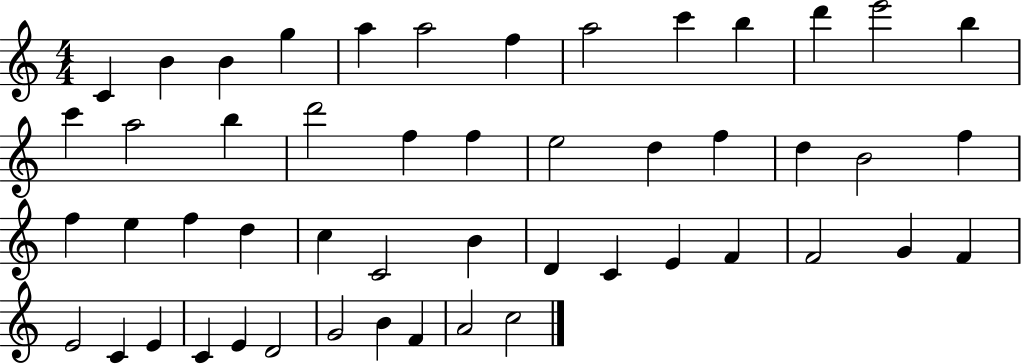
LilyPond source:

{
  \clef treble
  \numericTimeSignature
  \time 4/4
  \key c \major
  c'4 b'4 b'4 g''4 | a''4 a''2 f''4 | a''2 c'''4 b''4 | d'''4 e'''2 b''4 | \break c'''4 a''2 b''4 | d'''2 f''4 f''4 | e''2 d''4 f''4 | d''4 b'2 f''4 | \break f''4 e''4 f''4 d''4 | c''4 c'2 b'4 | d'4 c'4 e'4 f'4 | f'2 g'4 f'4 | \break e'2 c'4 e'4 | c'4 e'4 d'2 | g'2 b'4 f'4 | a'2 c''2 | \break \bar "|."
}